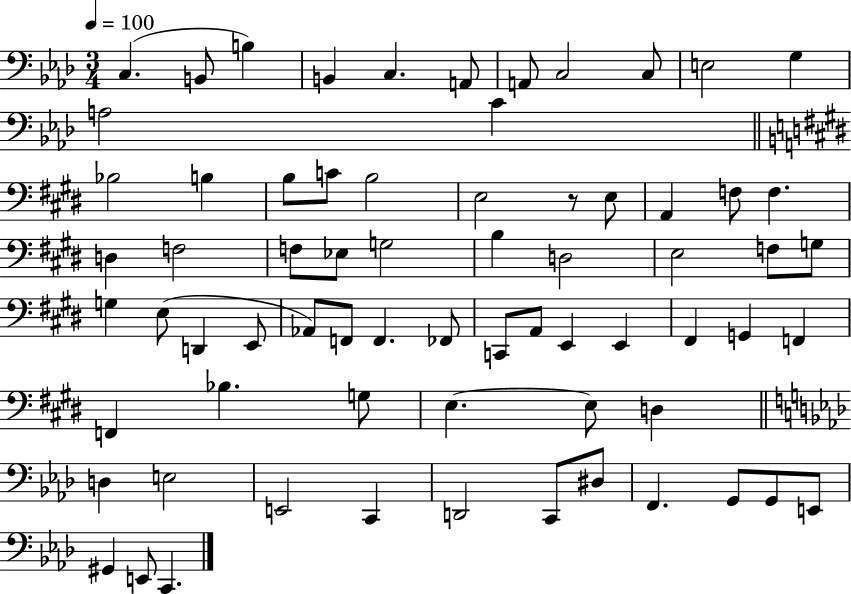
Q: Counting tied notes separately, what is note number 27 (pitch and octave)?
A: Eb3